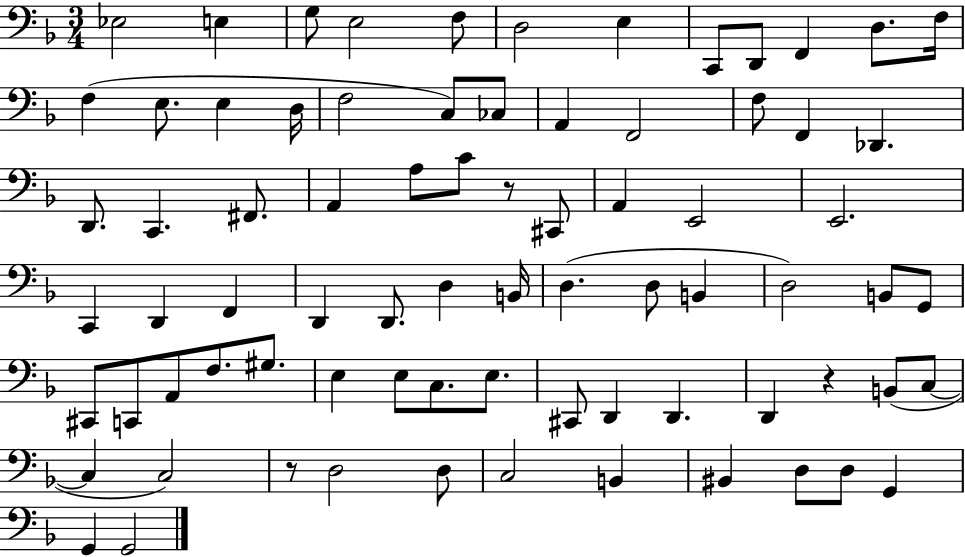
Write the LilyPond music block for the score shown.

{
  \clef bass
  \numericTimeSignature
  \time 3/4
  \key f \major
  ees2 e4 | g8 e2 f8 | d2 e4 | c,8 d,8 f,4 d8. f16 | \break f4( e8. e4 d16 | f2 c8) ces8 | a,4 f,2 | f8 f,4 des,4. | \break d,8. c,4. fis,8. | a,4 a8 c'8 r8 cis,8 | a,4 e,2 | e,2. | \break c,4 d,4 f,4 | d,4 d,8. d4 b,16 | d4.( d8 b,4 | d2) b,8 g,8 | \break cis,8 c,8 a,8 f8. gis8. | e4 e8 c8. e8. | cis,8 d,4 d,4. | d,4 r4 b,8( c8~ | \break c4 c2) | r8 d2 d8 | c2 b,4 | bis,4 d8 d8 g,4 | \break g,4 g,2 | \bar "|."
}